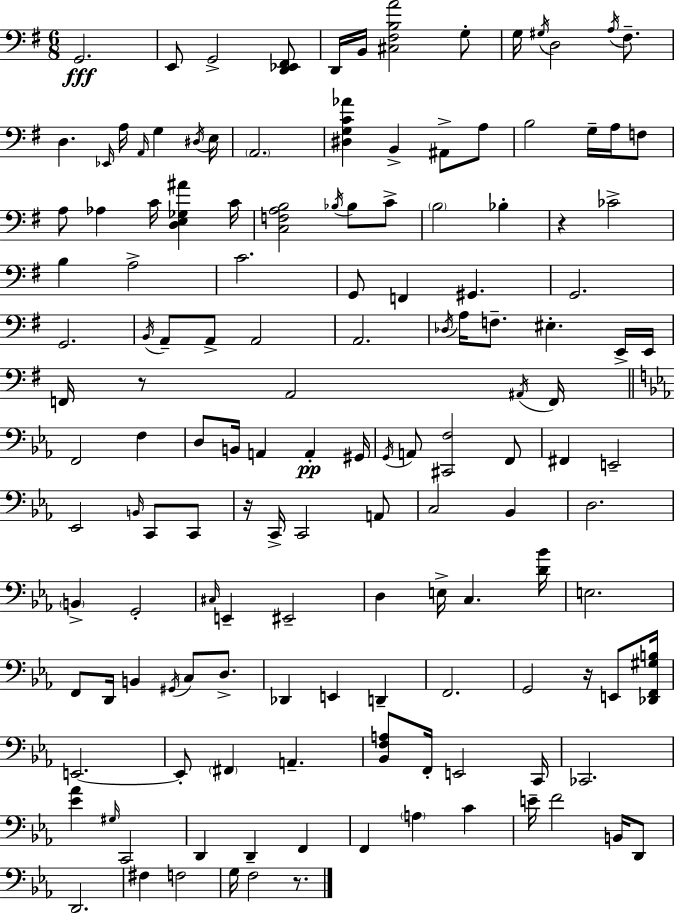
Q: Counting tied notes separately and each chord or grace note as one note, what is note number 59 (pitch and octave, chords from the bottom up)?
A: E2